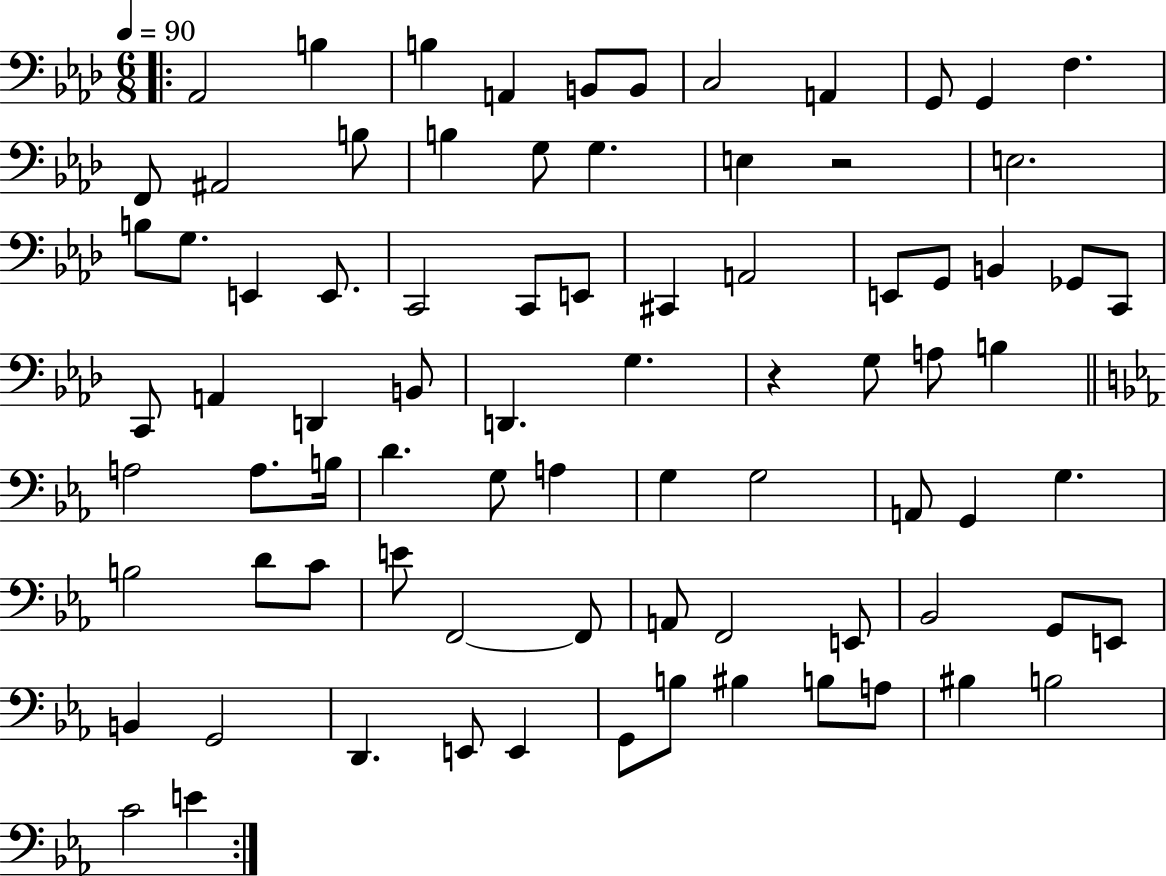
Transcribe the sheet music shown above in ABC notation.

X:1
T:
M:6/8
L:1/8
Q:1/4=90
K:Ab clef=bass
|: A,,4 =B,2 | =B,2 =A,,2 =B,, =B,, | C,4 =A,,2 | G,, G,,2 F,3 |
F,, ^A,,4 =B, | =B,2 G, G,3 | =E,2 z4 | =E,6 |
=B, G,3/2 =E,,2 =E,,3/2 | C,,4 C,, =E,, | ^C,,2 =A,,4 | =E,, G,, =B,,2 _G,, C,, |
C,, =A,,2 =D,,2 =B,, | =D,,3 G,3 | z2 G, =A, =B,2 ||
K:Eb clef=bass
=A,4 =A,3/2 =B,/2 | D3 G, =A,2 | G,2 G,4 | =A,, G,,2 G,3 |
=B,4 D C | =E F,,4- F,, | =A,, F,,4 =E,, | B,,4 G,, =E,, |
=B,,2 G,,4 | D,,3 =E,, =E,,2 | G,, =B, ^B,2 =B, =A, | ^B,2 =B,4 |
C4 =E2 :|